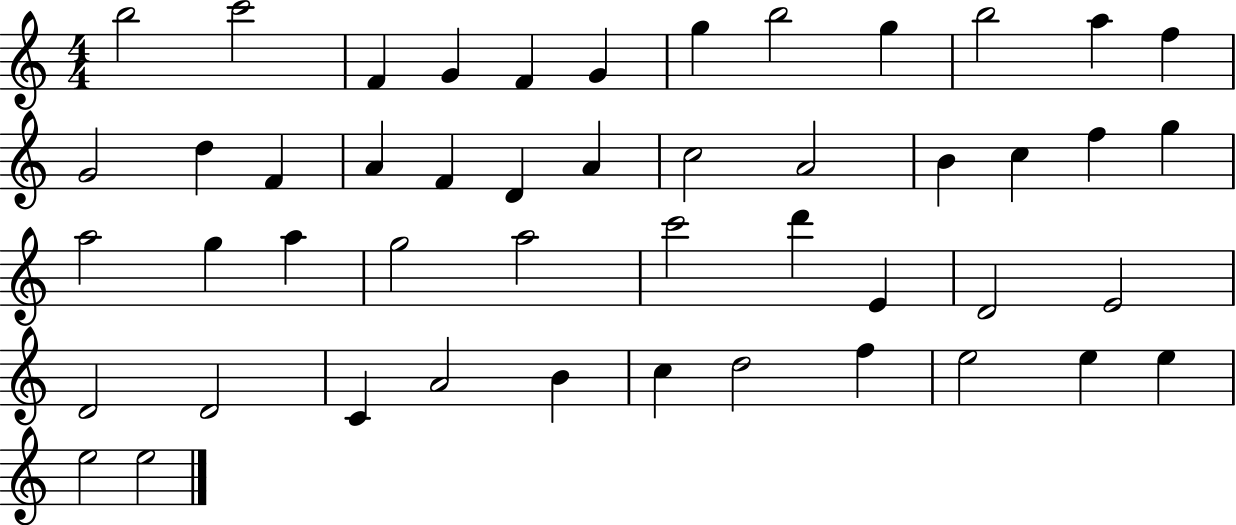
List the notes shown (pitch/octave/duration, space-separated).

B5/h C6/h F4/q G4/q F4/q G4/q G5/q B5/h G5/q B5/h A5/q F5/q G4/h D5/q F4/q A4/q F4/q D4/q A4/q C5/h A4/h B4/q C5/q F5/q G5/q A5/h G5/q A5/q G5/h A5/h C6/h D6/q E4/q D4/h E4/h D4/h D4/h C4/q A4/h B4/q C5/q D5/h F5/q E5/h E5/q E5/q E5/h E5/h